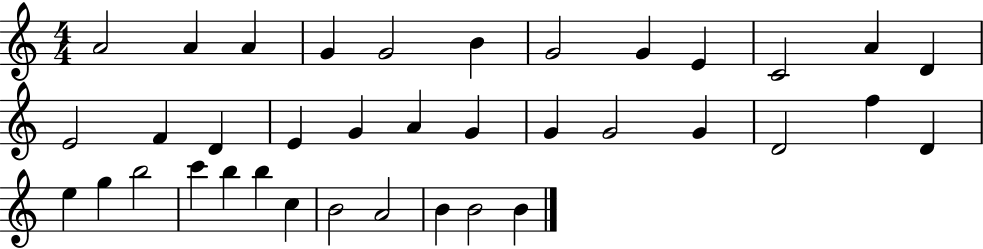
{
  \clef treble
  \numericTimeSignature
  \time 4/4
  \key c \major
  a'2 a'4 a'4 | g'4 g'2 b'4 | g'2 g'4 e'4 | c'2 a'4 d'4 | \break e'2 f'4 d'4 | e'4 g'4 a'4 g'4 | g'4 g'2 g'4 | d'2 f''4 d'4 | \break e''4 g''4 b''2 | c'''4 b''4 b''4 c''4 | b'2 a'2 | b'4 b'2 b'4 | \break \bar "|."
}